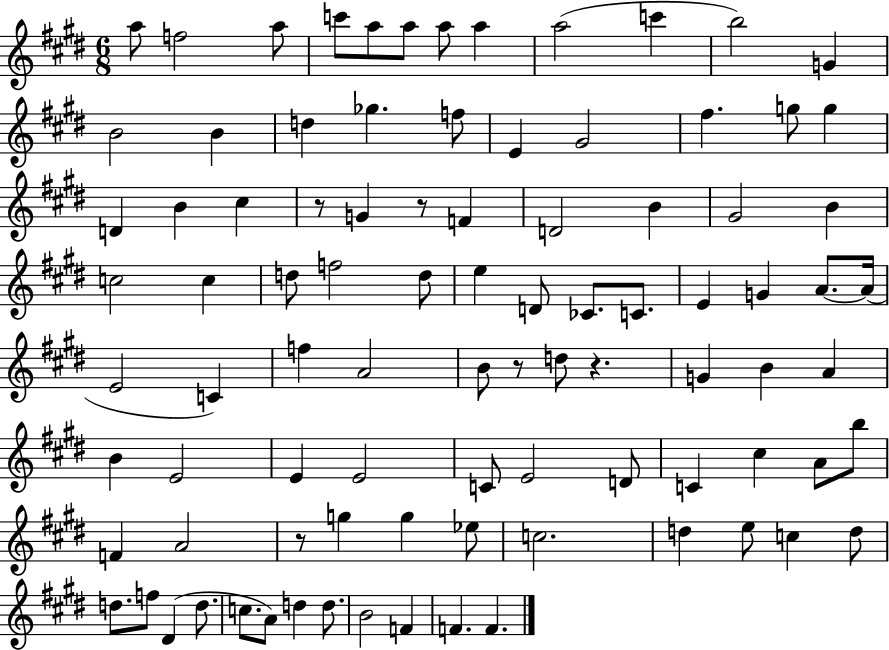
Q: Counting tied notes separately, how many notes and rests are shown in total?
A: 91